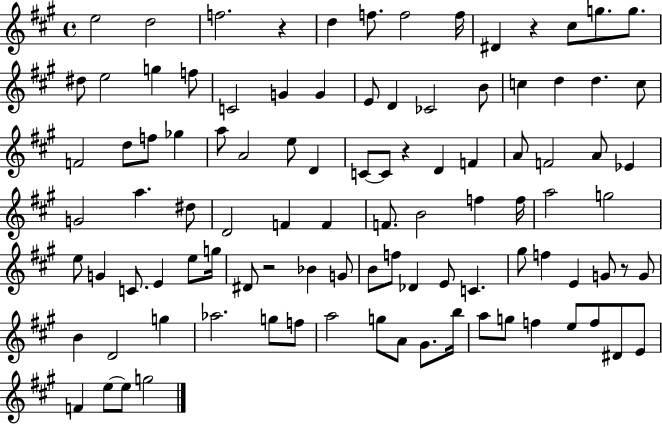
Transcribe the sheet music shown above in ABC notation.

X:1
T:
M:C
L:1/8
K:A
e4 d4 | =f6 z2 | d2 =f3/2 =f4 =f/2 | ^D2 z2 c =g3/2 =g3/2 |
^d e4 =g2 =f | =C4 =G2 =G2 | E D2 _C4 B | =c2 d2 d3 =c |
=F4 d =f _g2 | a A4 e D2 | =C- =C z2 D2 =F2 | A =F4 A _E2 |
=G4 a3 ^d | D4 =F2 =F2 | =F3/2 B4 =f2 =f/2 | a4 =g4 |
e =G2 =C3/2 E2 e =g/2 | ^D z4 _B2 =G | B =f _D2 E =C3 | g =f2 E2 =G z =G |
B2 D4 =g2 | _a6 =g =f | a4 =g A ^G3/2 b/2 | a =g =f2 e =f ^D E |
=F2 e- e =g4 |]